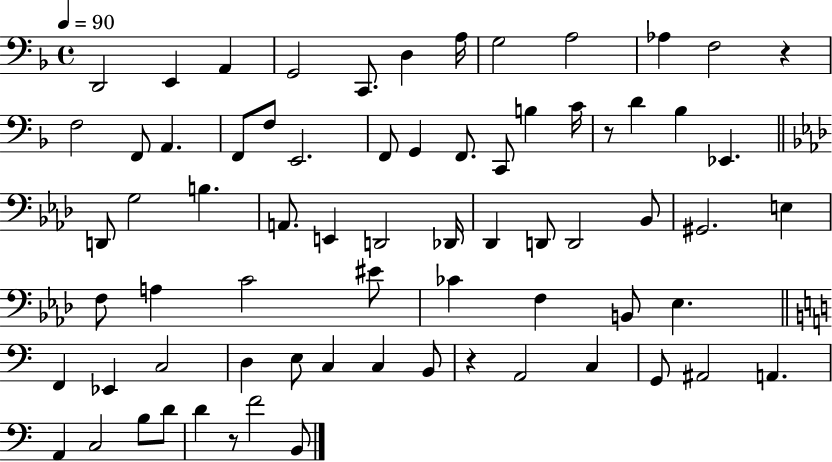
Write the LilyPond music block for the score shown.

{
  \clef bass
  \time 4/4
  \defaultTimeSignature
  \key f \major
  \tempo 4 = 90
  d,2 e,4 a,4 | g,2 c,8. d4 a16 | g2 a2 | aes4 f2 r4 | \break f2 f,8 a,4. | f,8 f8 e,2. | f,8 g,4 f,8. c,8 b4 c'16 | r8 d'4 bes4 ees,4. | \break \bar "||" \break \key aes \major d,8 g2 b4. | a,8. e,4 d,2 des,16 | des,4 d,8 d,2 bes,8 | gis,2. e4 | \break f8 a4 c'2 eis'8 | ces'4 f4 b,8 ees4. | \bar "||" \break \key a \minor f,4 ees,4 c2 | d4 e8 c4 c4 b,8 | r4 a,2 c4 | g,8 ais,2 a,4. | \break a,4 c2 b8 d'8 | d'4 r8 f'2 b,8 | \bar "|."
}